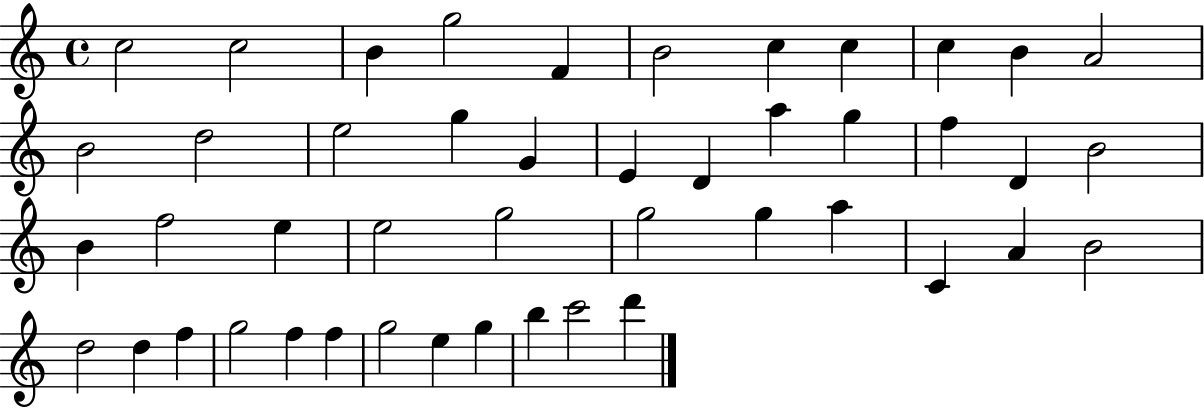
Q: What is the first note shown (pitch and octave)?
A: C5